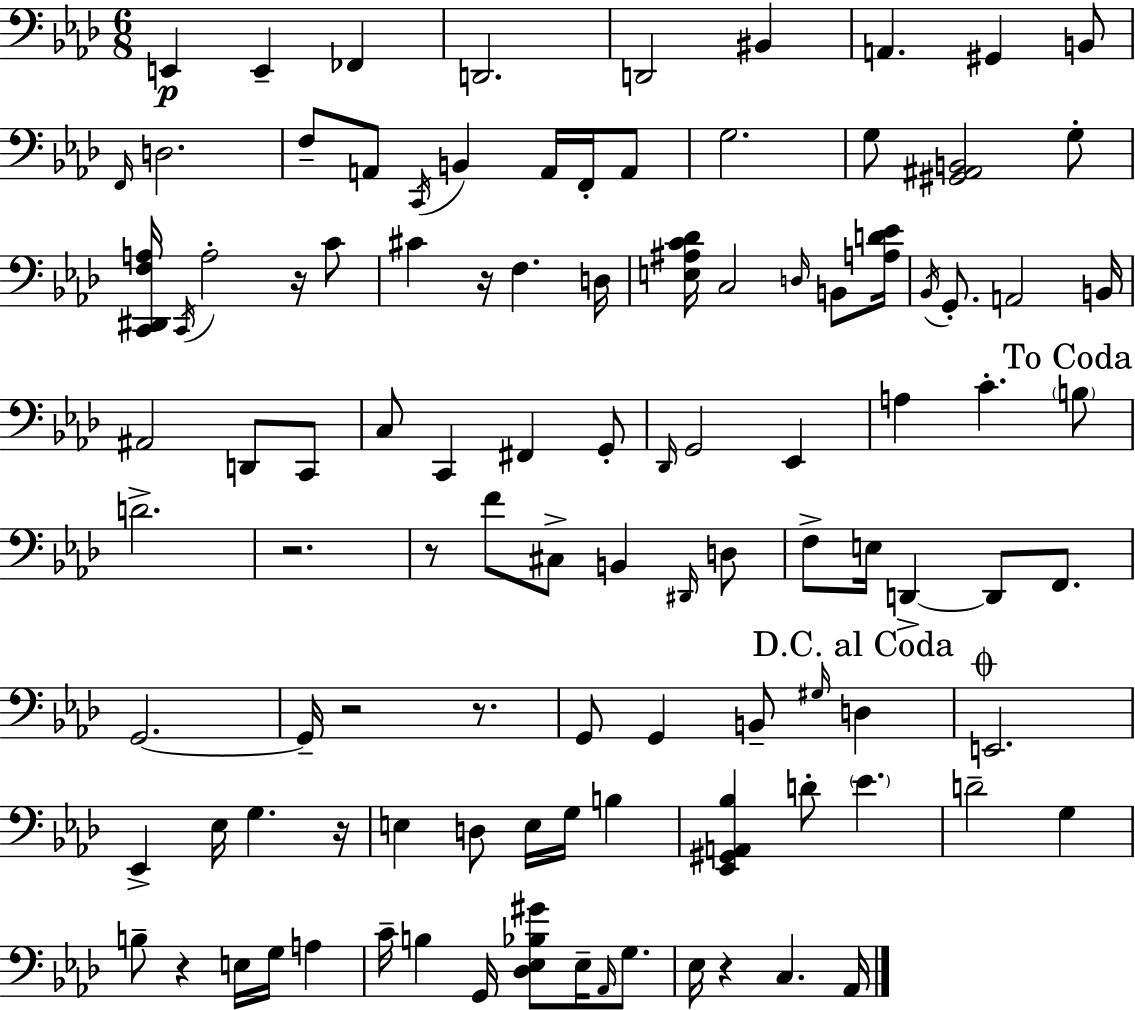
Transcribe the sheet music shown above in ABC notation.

X:1
T:
M:6/8
L:1/8
K:Ab clef=bass
!p!=E,,2 !tenuto!=E,,2 _F,,2 | =D,,6 | =D,,4 ^B,,2 | =A,,3 ^G,,2 =B,, |
{F,,/2} =D,6 | !tenuto!F, =A,, {/C,,/2} =B,,2 =A,,/2 .F,,/2 =A,, | G,6 | G, [^G,,^A,,=B,,]4 .=G, |
[C,,^D,,F,=A,]/2 {/C,,/2} .=A,4 z/2 C | ^C2 z/2 F,3 =D,/2 | [=E,^A,CD]/2 C,4 {=D,/2} =B,, [=A,=D_E]/2 | {/B,,/2} .G,,3/2 =A,,4 =B,,/2 |
^A,,4 =D,, C,, | C, C,,2 ^F,,2 .G,, | {D,,/2} G,,4 E,,2 | =A,2 .C3 =B, "^To Coda"|
!accent!=D6 | z6 | z F !accent!^C, =B,,2 {^D,,/2} =D, | !accent!F, =E,/2 !accent!=D,,2- =D,, F,,3/2 |
G,,6- | !tenuto!G,,/2 z4 z3/2 | G,, G,,2 !tenuto!=B,, {^G,/2} =D,2 "^D.C. al Coda"| !coda!=E,,6 |
!accent!E,,2 E,/2 G,3 z/2 | =E,2 =D, =E,/2 G,/2 =B,2 | [E,,^G,,=A,,B,]2 .=D E3 | !tenuto!=D4 G,2 |
!tenuto!=B, z2 =E,/2 G,/2 =A,2 | !tenuto!C/2 =B,2 G,,/2 [D,E,_B,^G] !tenuto!E,/2 {A,,/2} =G,3/2 | E,/2 z2 C,3 A,,/2 |]